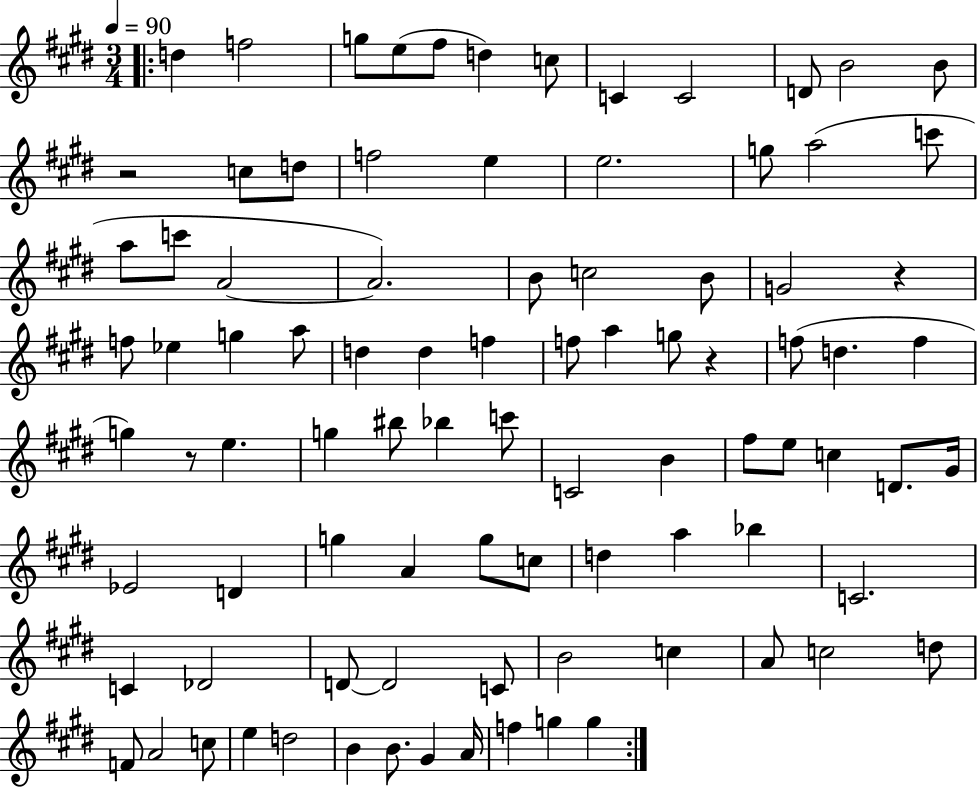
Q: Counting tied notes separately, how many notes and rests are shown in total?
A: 90